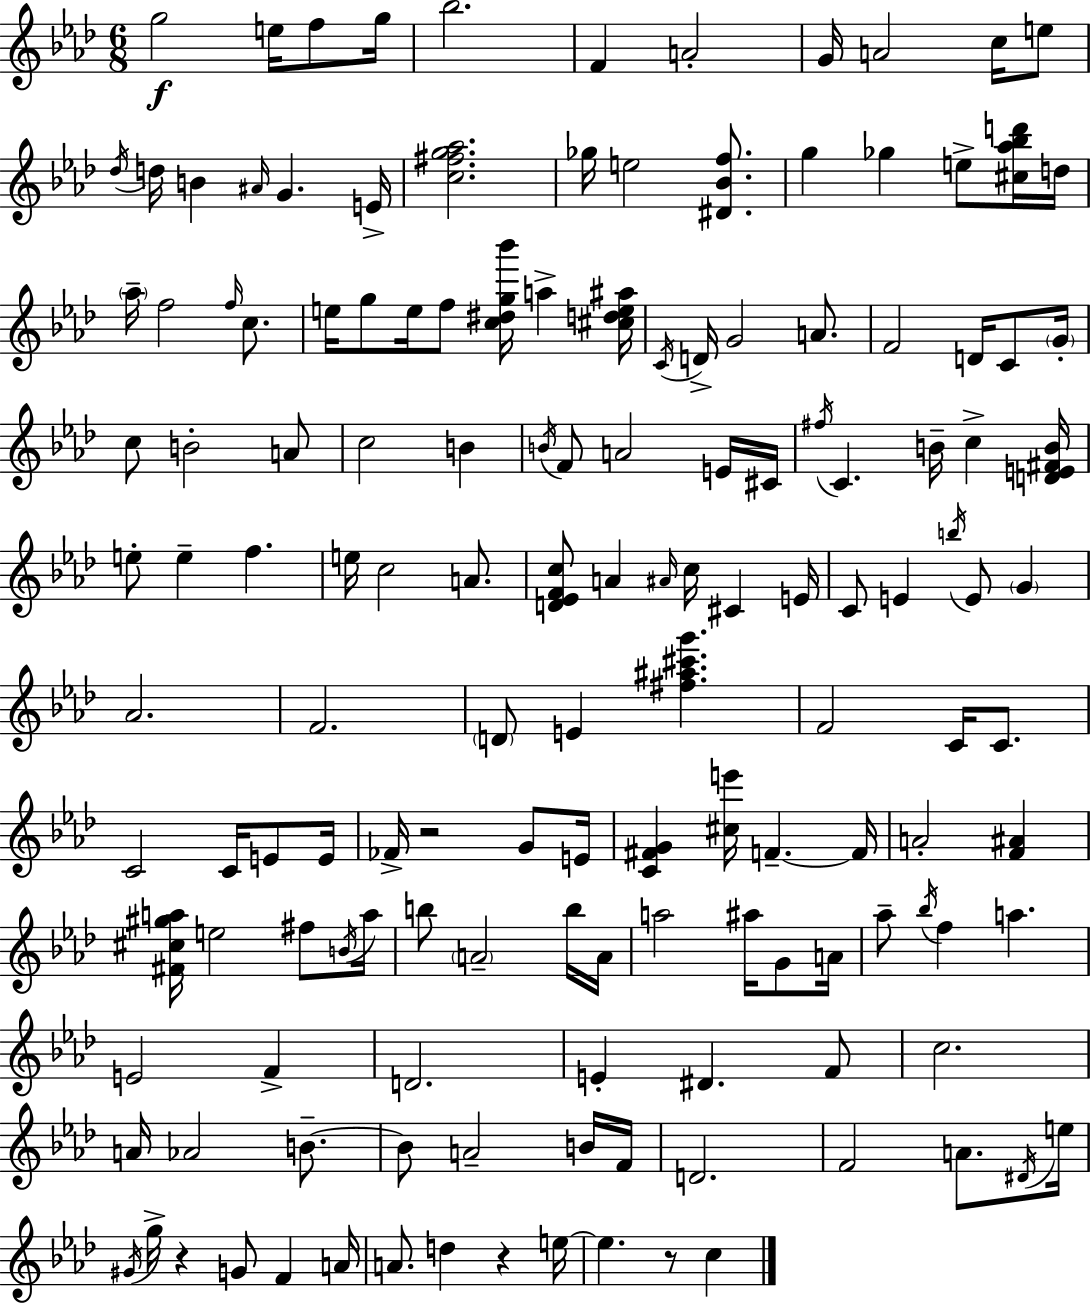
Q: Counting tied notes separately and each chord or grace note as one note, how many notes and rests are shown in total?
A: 148